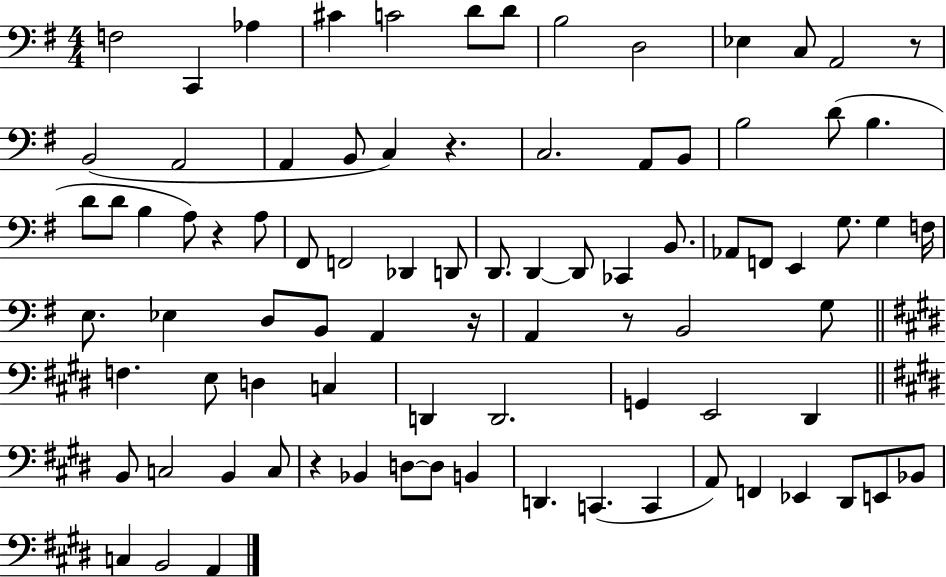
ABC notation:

X:1
T:
M:4/4
L:1/8
K:G clef=bass
=F,4 C,,2 _A,2 | ^C2 =C4 D D | B,4 D,4 | _E,2 C, A,,4 z |
(B,,4 A,,4 | A,,2 B,, C,2) z3 | C,6 A,, B,, | B,4 (D B,3 |
D D B,2 A,) z2 A, | F,, =F,,4 _D,,2 =D,, | D,,3/2 D,,2- D,, _C,,2 B,,3/2 | _A,, =F,, E,,2 G,3/2 G,2 =F,/2 |
E,3/2 _E,2 D, B,, A,,2 z/2 | A,,2 z B,,4 G, ||
K:E clef=bass
=F,3 E, =D,2 =C,2 | =D,,2 =D,,6 | =G,,2 E,,4 D,,2 ||
K:E clef=bass
B,, =C,4 B,,2 =C, | z2 _B,,2 =D,- =D, =B,,2 | =D,,3 (=C,,3 =C,,2 | A,,) =F,,2 _E,,2 D,, =E,, _B,, |
=C,2 B,,4 A,,2 |]